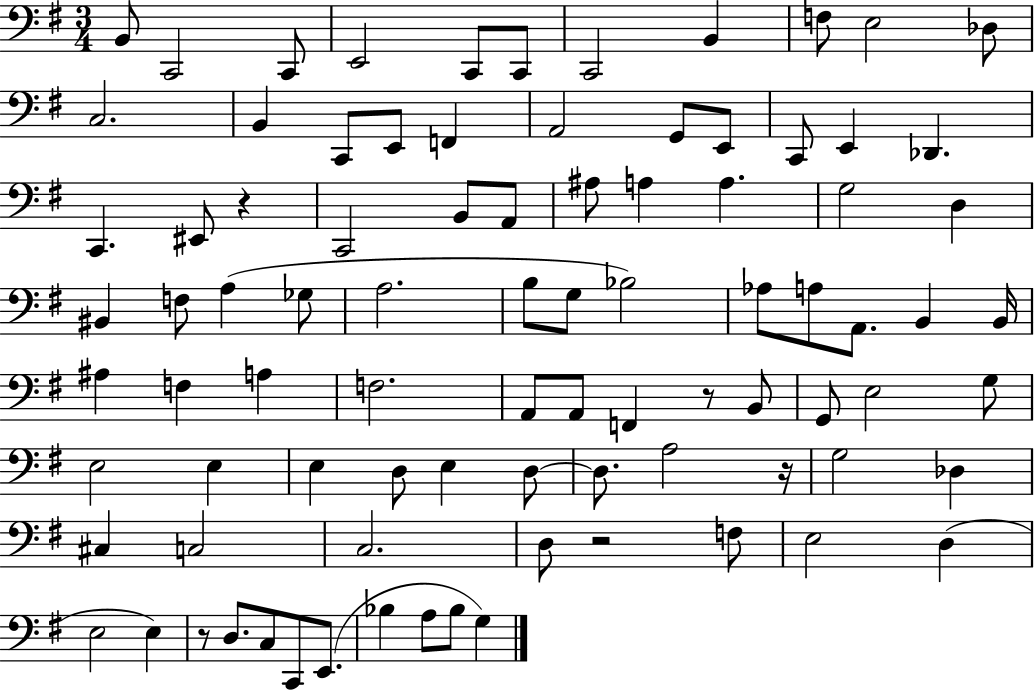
X:1
T:
M:3/4
L:1/8
K:G clef=bass
B,, C,,4 C,, | E,,4 C,, C,, | C,,4 B,,2 | =F, E,4 _D, |
C,6 | B,,2 C,, E,, =F,,2 | A,,4 G,, E,, | C,, E,,2 _D,,3 |
C,,3 ^E,, z2 | C,,4 B,, A,, | ^A, =A,2 =A,3 | G,4 D,2 |
^B,,2 =F, (A,2 _G, | A,6 | B, G, _B,4) | _A, =A, =A,,3/2 B,,2 B,,/2 |
^A,2 =F,2 =A,2 | =F,6 | A,, A,, =F,,2 z B,, | G,, E,4 G, |
E,4 E,2 | E,2 D, E,2 D,- | D,3/2 A,4 z/2 | G,4 _D,2 |
^C,2 =C,4 | C,6 | D, z4 =F, | E,4 (D,2 |
E,4 E,2) | z D,3/2 C, C,, (E,,3/2 | _B,2 A, _B, G,2) |]